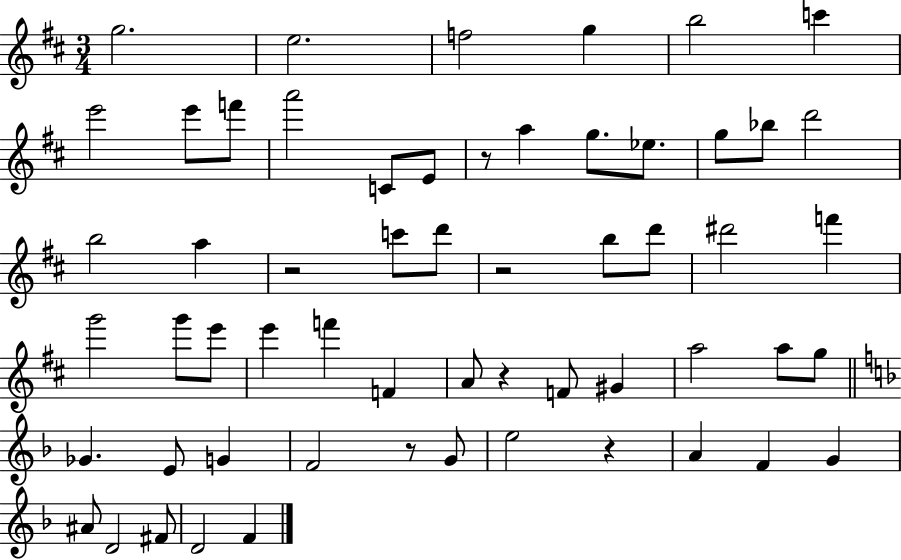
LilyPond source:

{
  \clef treble
  \numericTimeSignature
  \time 3/4
  \key d \major
  g''2. | e''2. | f''2 g''4 | b''2 c'''4 | \break e'''2 e'''8 f'''8 | a'''2 c'8 e'8 | r8 a''4 g''8. ees''8. | g''8 bes''8 d'''2 | \break b''2 a''4 | r2 c'''8 d'''8 | r2 b''8 d'''8 | dis'''2 f'''4 | \break g'''2 g'''8 e'''8 | e'''4 f'''4 f'4 | a'8 r4 f'8 gis'4 | a''2 a''8 g''8 | \break \bar "||" \break \key f \major ges'4. e'8 g'4 | f'2 r8 g'8 | e''2 r4 | a'4 f'4 g'4 | \break ais'8 d'2 fis'8 | d'2 f'4 | \bar "|."
}